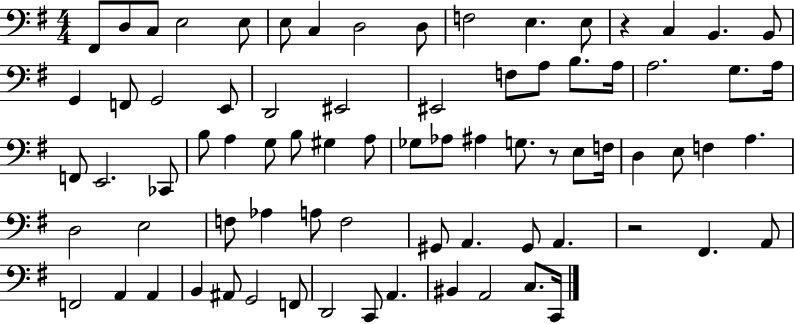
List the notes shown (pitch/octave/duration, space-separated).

F#2/e D3/e C3/e E3/h E3/e E3/e C3/q D3/h D3/e F3/h E3/q. E3/e R/q C3/q B2/q. B2/e G2/q F2/e G2/h E2/e D2/h E#2/h E#2/h F3/e A3/e B3/e. A3/s A3/h. G3/e. A3/s F2/e E2/h. Cb2/e B3/e A3/q G3/e B3/e G#3/q A3/e Gb3/e Ab3/e A#3/q G3/e. R/e E3/e F3/s D3/q E3/e F3/q A3/q. D3/h E3/h F3/e Ab3/q A3/e F3/h G#2/e A2/q. G#2/e A2/q. R/h F#2/q. A2/e F2/h A2/q A2/q B2/q A#2/e G2/h F2/e D2/h C2/e A2/q. B#2/q A2/h C3/e. C2/s